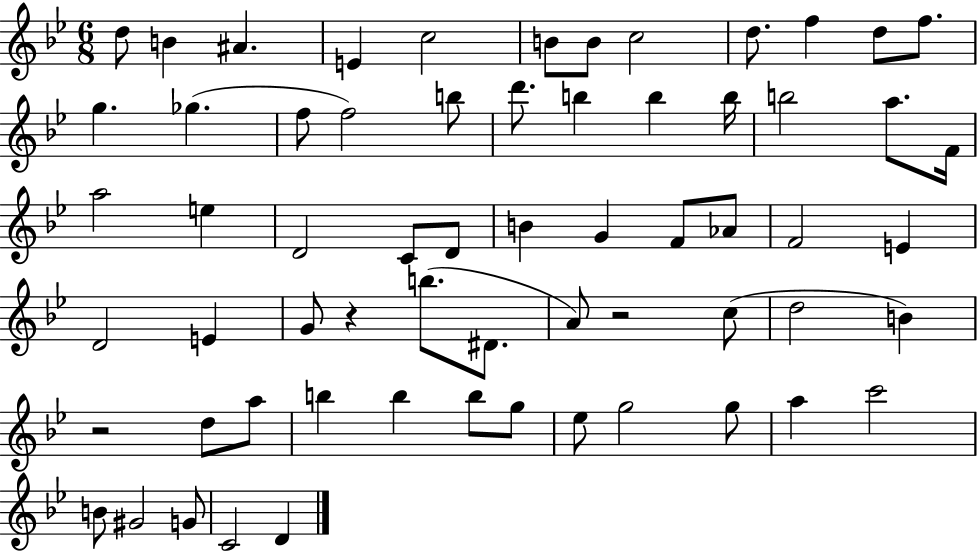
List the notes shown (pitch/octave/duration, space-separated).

D5/e B4/q A#4/q. E4/q C5/h B4/e B4/e C5/h D5/e. F5/q D5/e F5/e. G5/q. Gb5/q. F5/e F5/h B5/e D6/e. B5/q B5/q B5/s B5/h A5/e. F4/s A5/h E5/q D4/h C4/e D4/e B4/q G4/q F4/e Ab4/e F4/h E4/q D4/h E4/q G4/e R/q B5/e. D#4/e. A4/e R/h C5/e D5/h B4/q R/h D5/e A5/e B5/q B5/q B5/e G5/e Eb5/e G5/h G5/e A5/q C6/h B4/e G#4/h G4/e C4/h D4/q